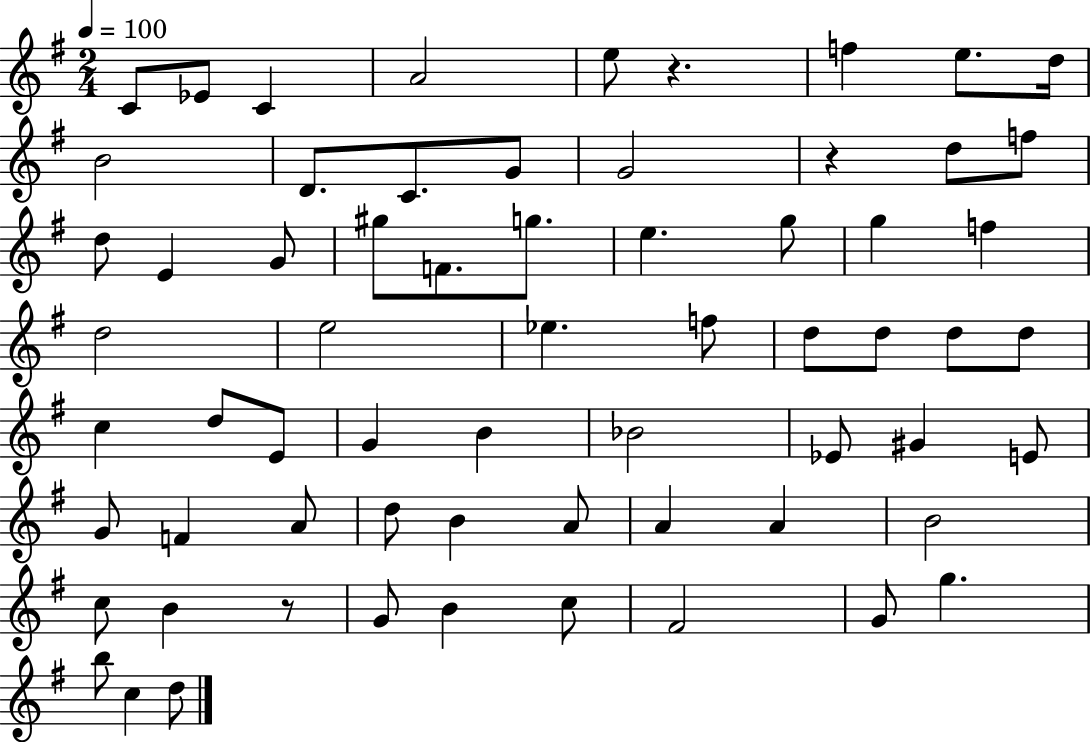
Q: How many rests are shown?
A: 3